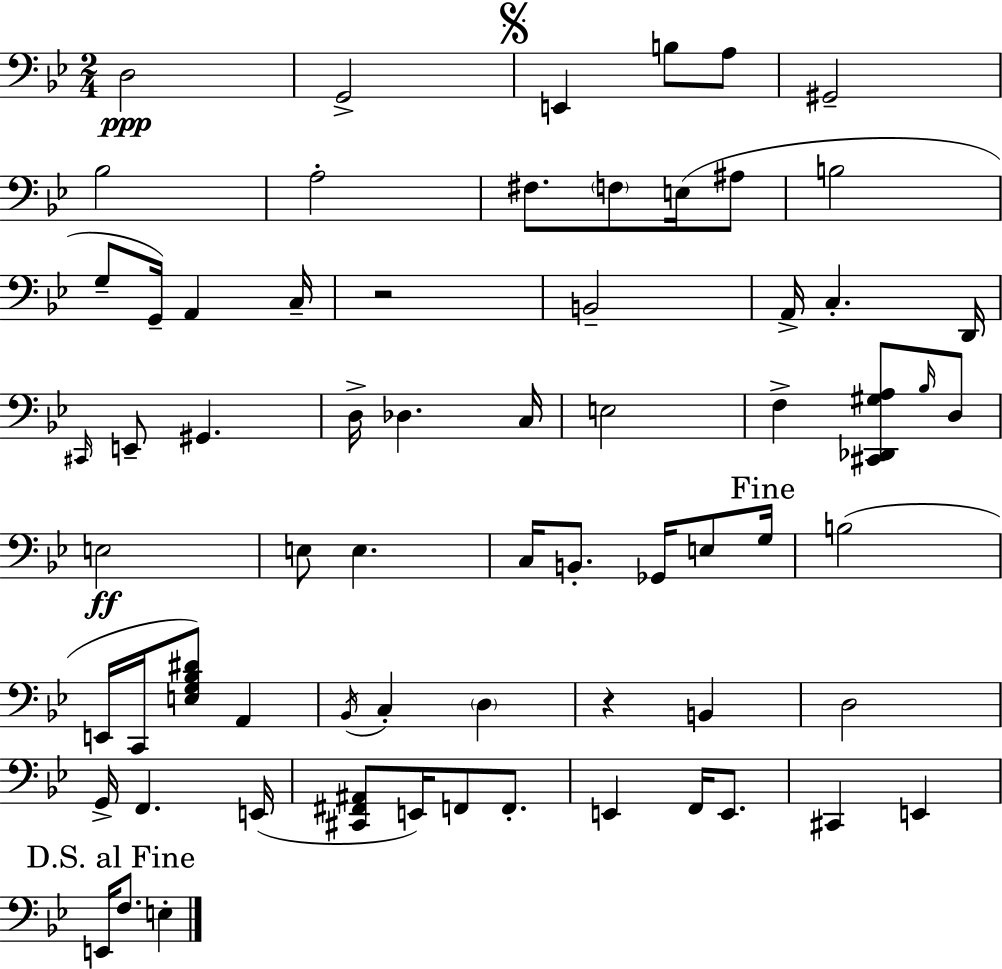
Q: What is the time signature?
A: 2/4